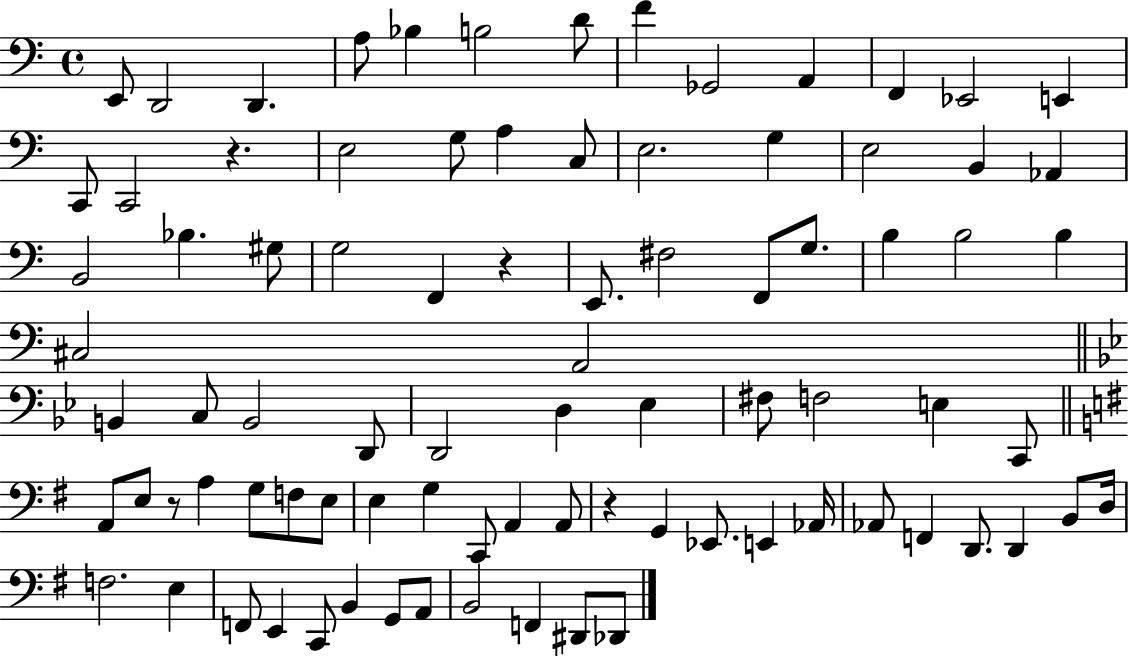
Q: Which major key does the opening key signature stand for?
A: C major